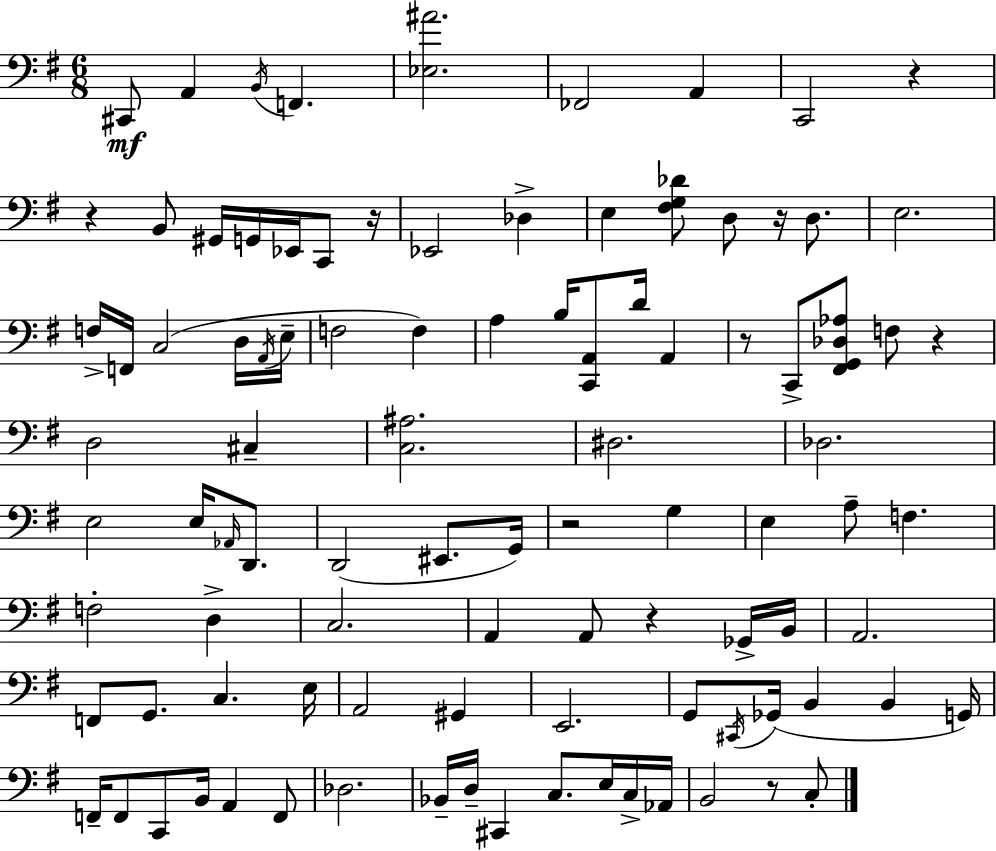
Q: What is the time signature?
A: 6/8